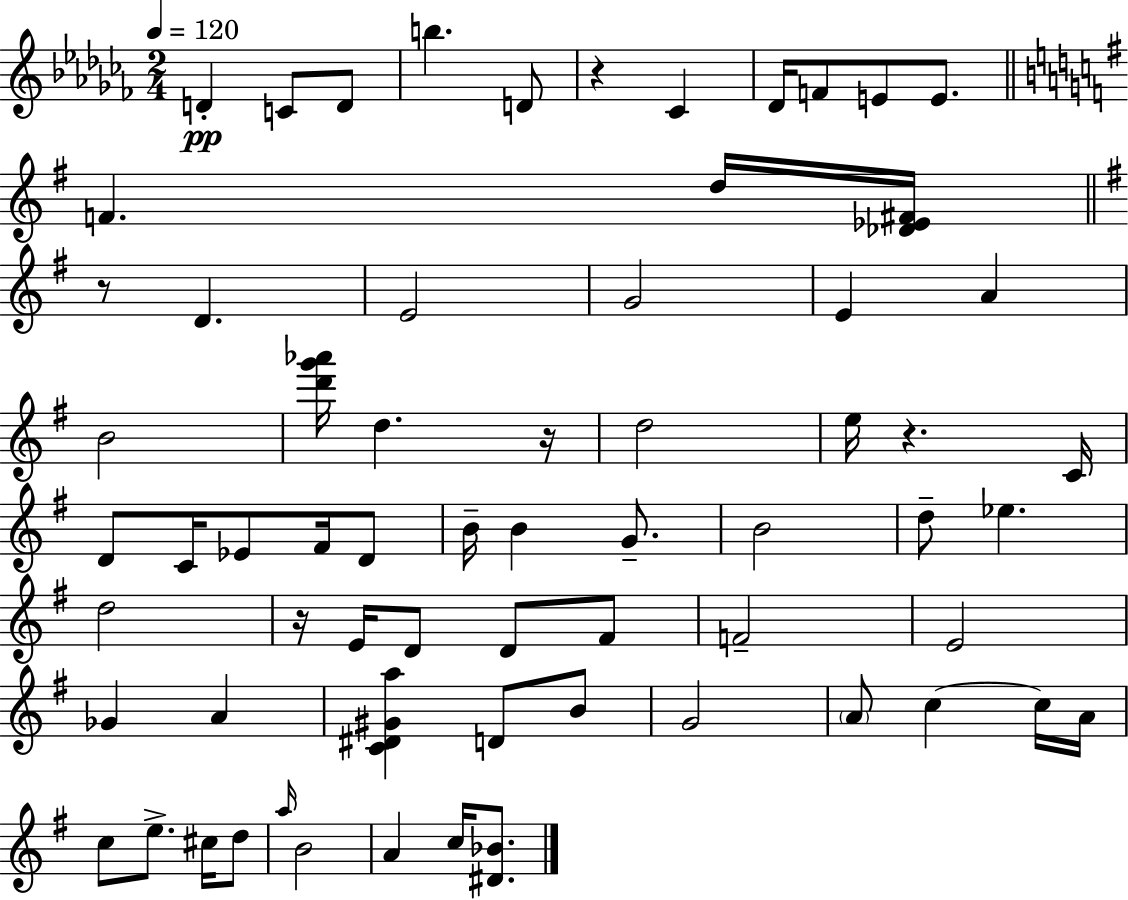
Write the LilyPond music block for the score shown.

{
  \clef treble
  \numericTimeSignature
  \time 2/4
  \key aes \minor
  \tempo 4 = 120
  d'4-.\pp c'8 d'8 | b''4. d'8 | r4 ces'4 | des'16 f'8 e'8 e'8. | \break \bar "||" \break \key g \major f'4. d''16 <des' ees' fis'>16 | \bar "||" \break \key e \minor r8 d'4. | e'2 | g'2 | e'4 a'4 | \break b'2 | <d''' g''' aes'''>16 d''4. r16 | d''2 | e''16 r4. c'16 | \break d'8 c'16 ees'8 fis'16 d'8 | b'16-- b'4 g'8.-- | b'2 | d''8-- ees''4. | \break d''2 | r16 e'16 d'8 d'8 fis'8 | f'2-- | e'2 | \break ges'4 a'4 | <c' dis' gis' a''>4 d'8 b'8 | g'2 | \parenthesize a'8 c''4~ c''16 a'16 | \break c''8 e''8.-> cis''16 d''8 | \grace { a''16 } b'2 | a'4 c''16 <dis' bes'>8. | \bar "|."
}